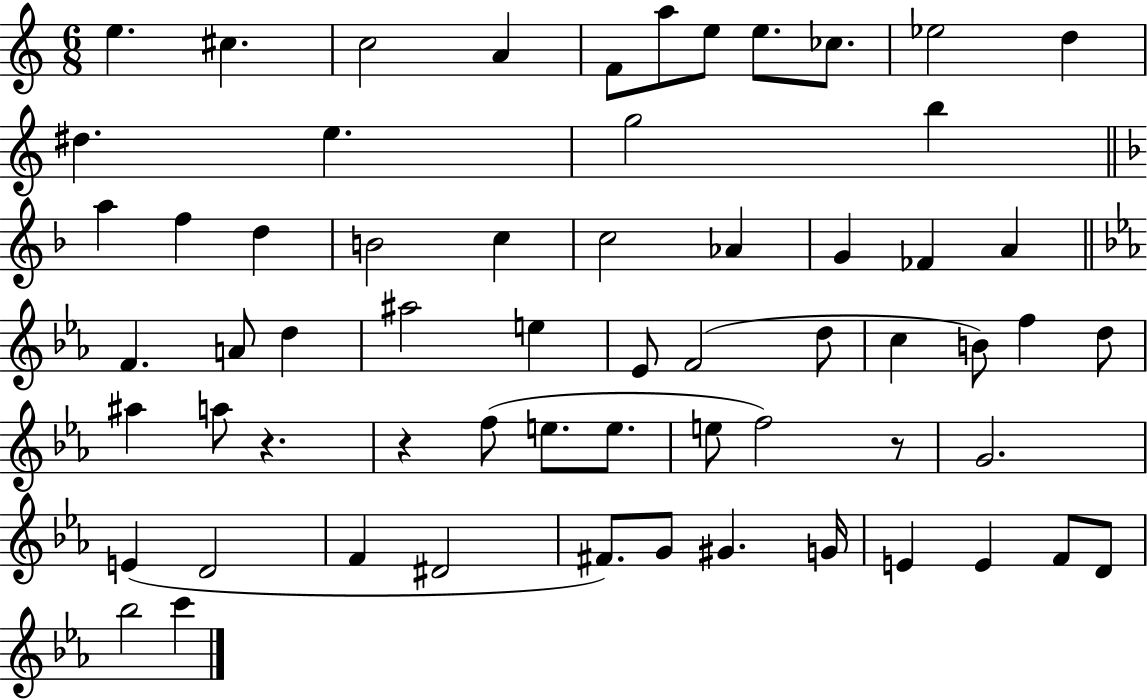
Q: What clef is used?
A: treble